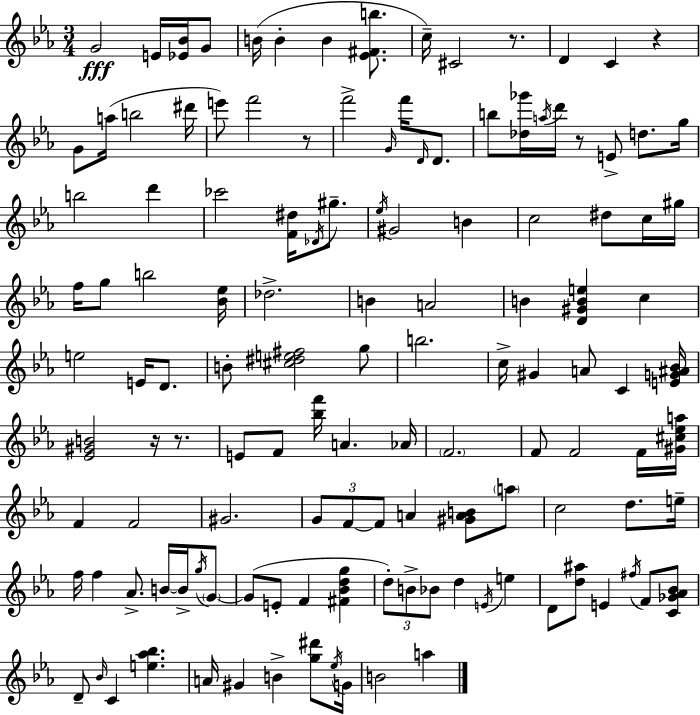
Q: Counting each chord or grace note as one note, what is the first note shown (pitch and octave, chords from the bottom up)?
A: G4